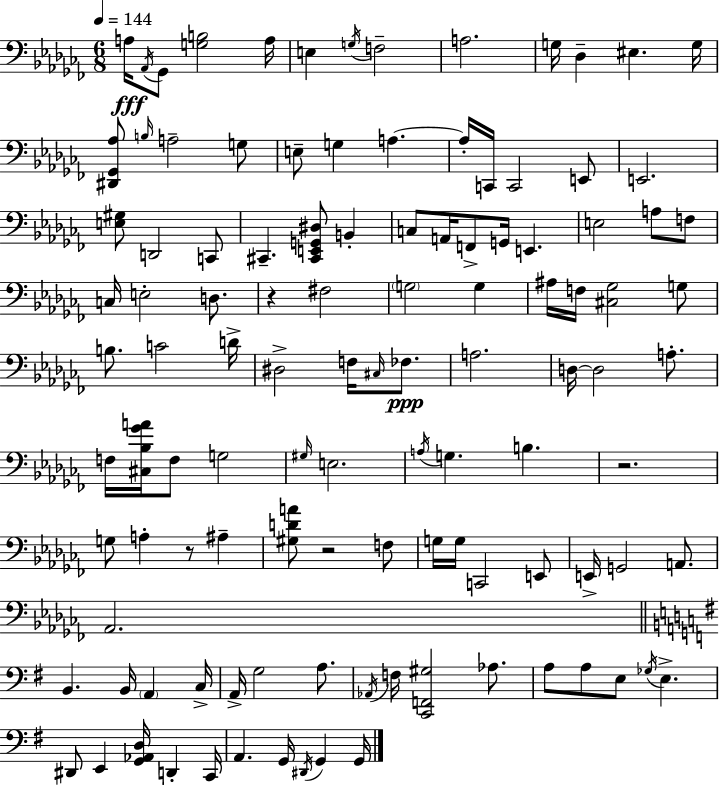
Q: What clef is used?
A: bass